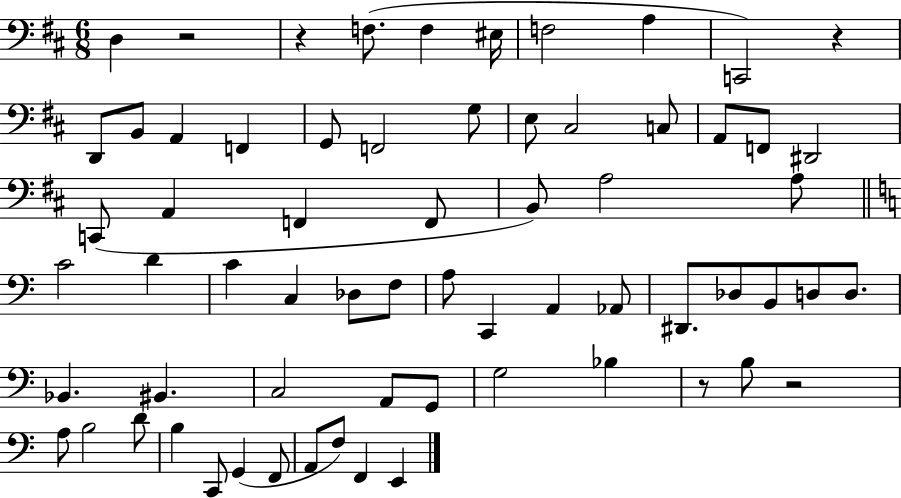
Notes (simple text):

D3/q R/h R/q F3/e. F3/q E#3/s F3/h A3/q C2/h R/q D2/e B2/e A2/q F2/q G2/e F2/h G3/e E3/e C#3/h C3/e A2/e F2/e D#2/h C2/e A2/q F2/q F2/e B2/e A3/h A3/e C4/h D4/q C4/q C3/q Db3/e F3/e A3/e C2/q A2/q Ab2/e D#2/e. Db3/e B2/e D3/e D3/e. Bb2/q. B#2/q. C3/h A2/e G2/e G3/h Bb3/q R/e B3/e R/h A3/e B3/h D4/e B3/q C2/e G2/q F2/e A2/e F3/e F2/q E2/q